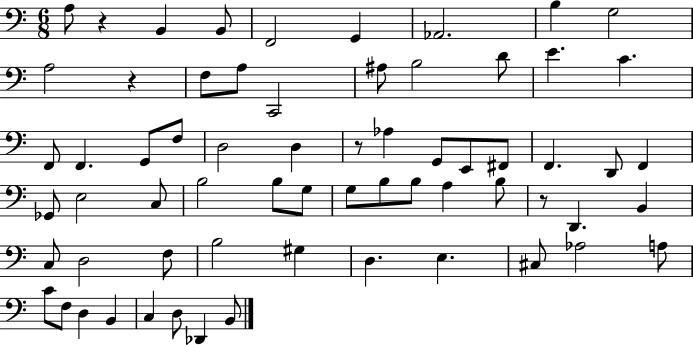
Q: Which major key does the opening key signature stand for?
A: C major